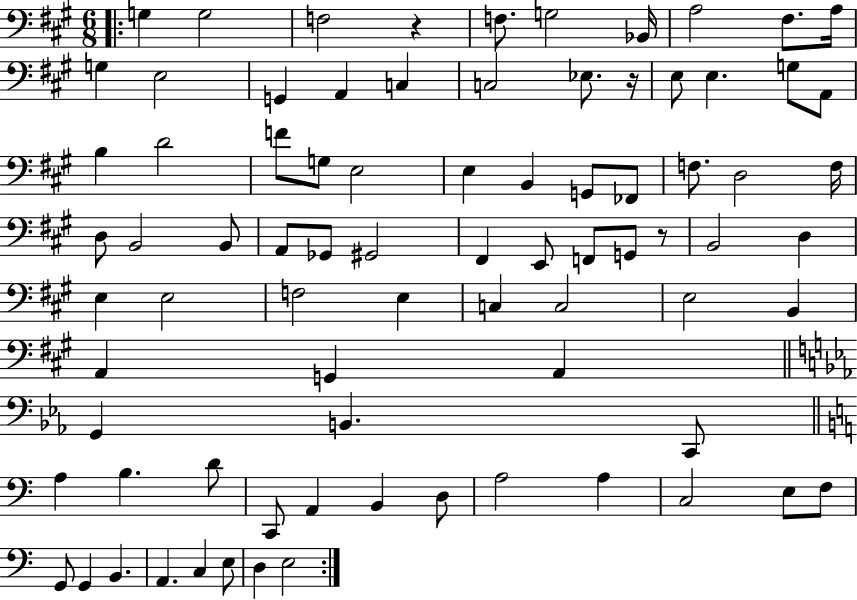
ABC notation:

X:1
T:
M:6/8
L:1/8
K:A clef=bass
|: =G,2 =G,4 | =F,4 z2 | =F,3/2 =G,4 _B,,/2 | A,4 F,3/2 A,/2 |
=G,2 E,4 | =G,,2 A,,2 =C,2 | =C,4 _E,3/2 z/2 | E, E,3 =G, A,, |
B,2 D4 | =F =G, E,4 | E,2 B,,2 =G,, _F,, | =F,3/2 D,4 =F,/2 |
D, B,,4 B,, | A,, _G,, ^G,,4 | F,,2 E,, =F,, =G,, z | B,,4 D,2 |
E,2 E,4 | =F,4 E,2 | =C,2 =C,4 | E,4 B,,2 |
A,,2 =G,,2 A,,2 ||
K:Eb clef=bass
G,,2 =B,,3 C,, ||
K:C clef=bass
A,2 B,3 D | C,, A,,2 B,,2 D, | A,4 A,2 | C,4 E, F, |
G,, G,,2 B,,3 | A,,3 C,2 E, | D,2 E,4 :|